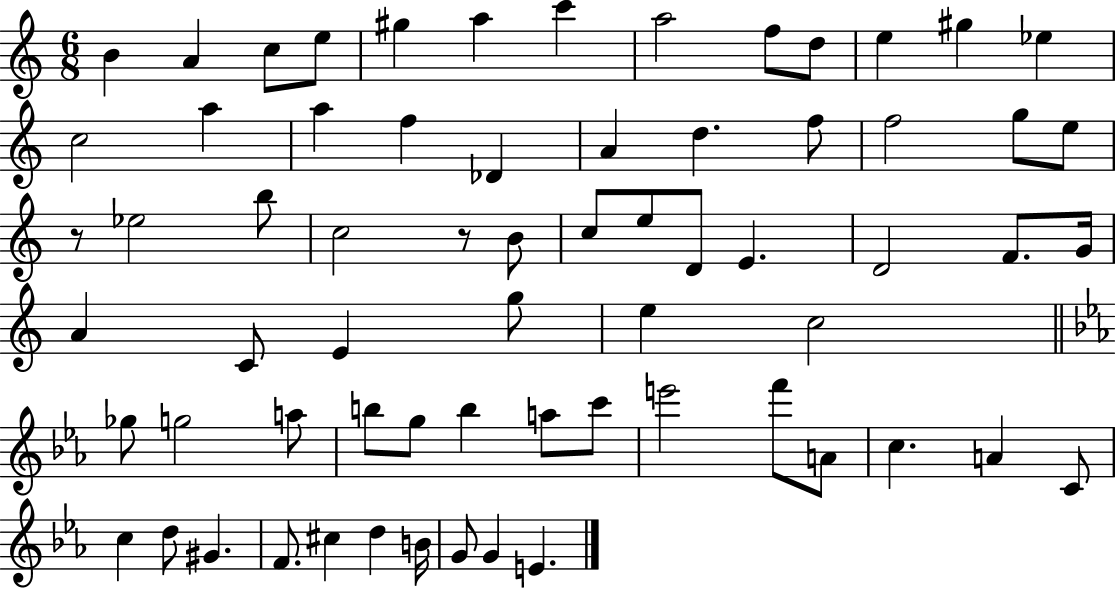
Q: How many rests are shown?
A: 2